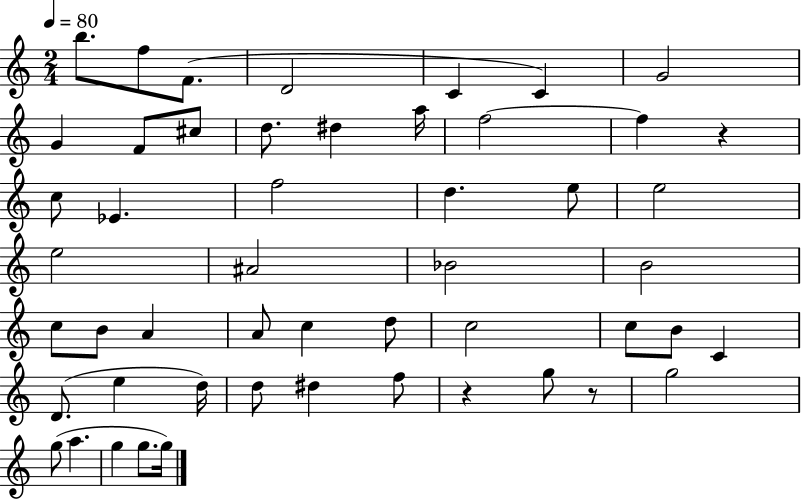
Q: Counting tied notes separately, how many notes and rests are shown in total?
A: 51